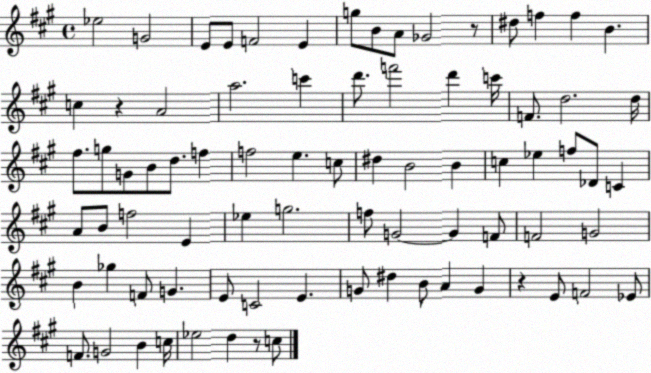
X:1
T:
M:C
L:1/8
K:A
_e4 =G4 | E E =F4 E2 | =g B A _G4 z | ^d =f2 =f2 B3 |
=c2 z2 A4 | a6 =c'2 | d'3/2 =f'4 d'2 =c'/2 | =F3/2 d6 d/2 |
f3/2 =g =G B d3/2 =f2 | =f4 e3 =c | ^d2 B4 B2 | =c2 _e2 =f _D =C2 |
A B =f4 E2 | _e2 =g6 | =f =G4- =G2 =F | =F4 =G4 |
B2 _g2 =F =G3 | E =C4 E3 | =G ^d2 B A2 =G2 | z2 E =F4 _E |
=F3/2 =G4 B2 =c/2 | _e4 d2 z =c |]